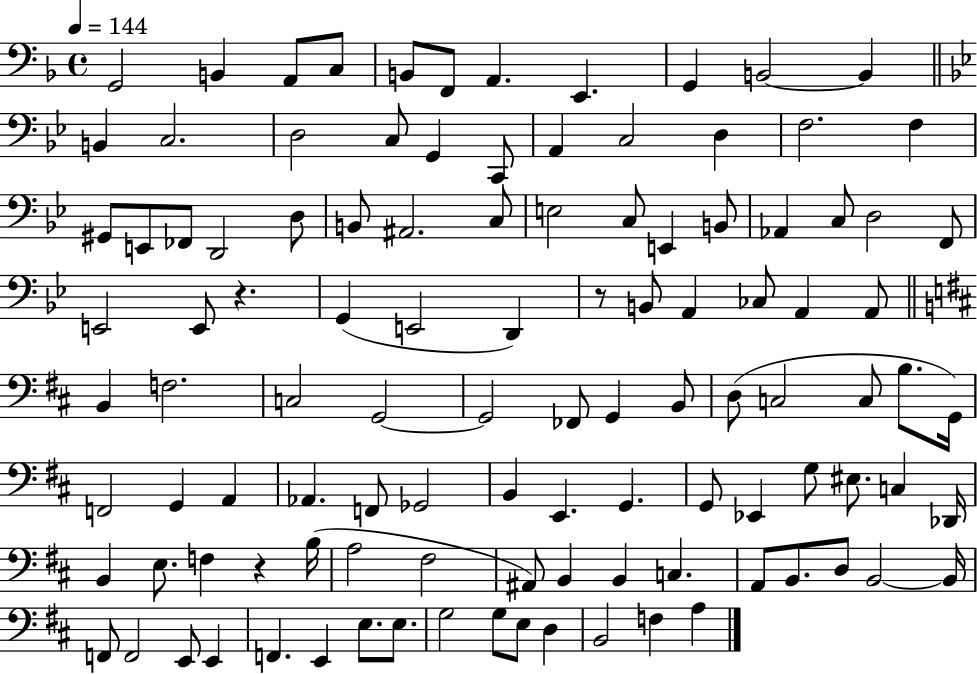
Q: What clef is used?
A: bass